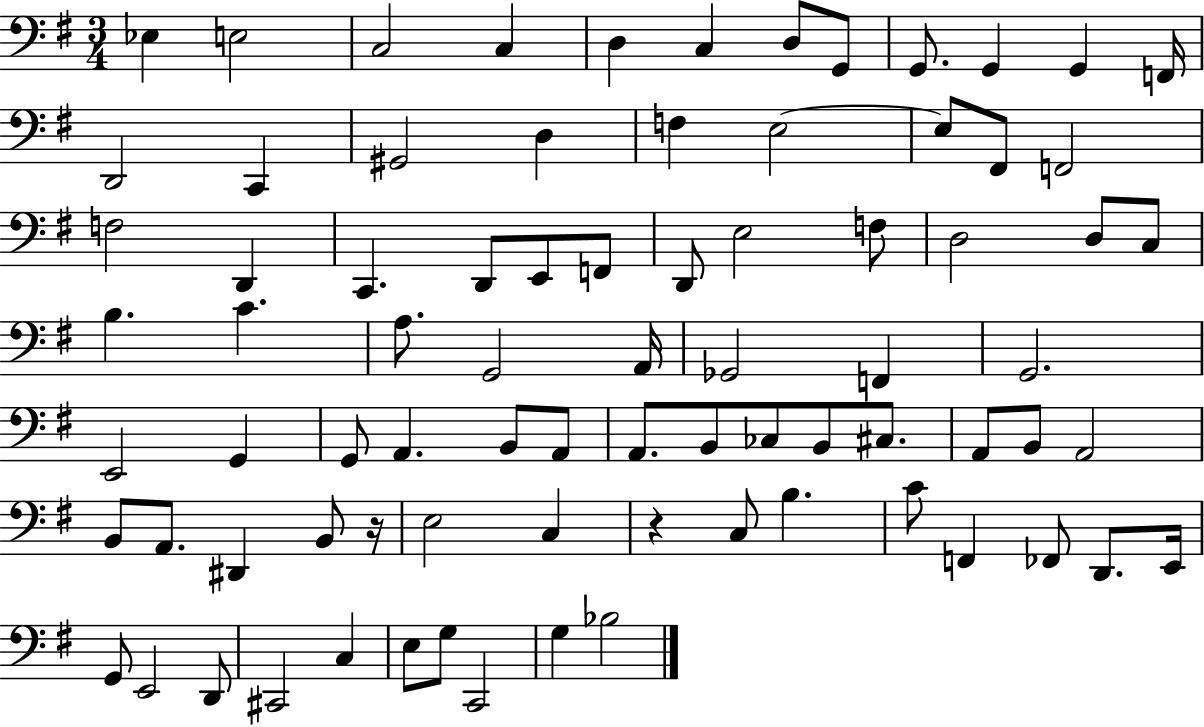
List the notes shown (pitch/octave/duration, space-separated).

Eb3/q E3/h C3/h C3/q D3/q C3/q D3/e G2/e G2/e. G2/q G2/q F2/s D2/h C2/q G#2/h D3/q F3/q E3/h E3/e F#2/e F2/h F3/h D2/q C2/q. D2/e E2/e F2/e D2/e E3/h F3/e D3/h D3/e C3/e B3/q. C4/q. A3/e. G2/h A2/s Gb2/h F2/q G2/h. E2/h G2/q G2/e A2/q. B2/e A2/e A2/e. B2/e Cb3/e B2/e C#3/e. A2/e B2/e A2/h B2/e A2/e. D#2/q B2/e R/s E3/h C3/q R/q C3/e B3/q. C4/e F2/q Fb2/e D2/e. E2/s G2/e E2/h D2/e C#2/h C3/q E3/e G3/e C2/h G3/q Bb3/h